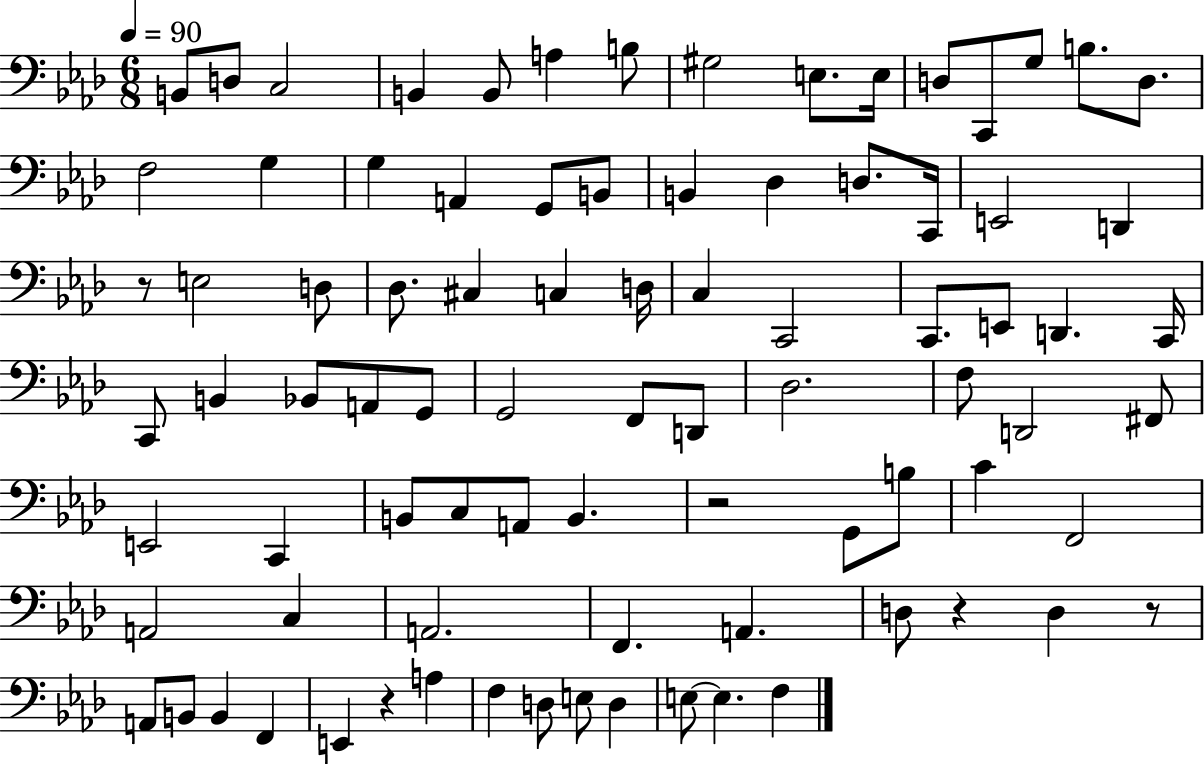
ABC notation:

X:1
T:
M:6/8
L:1/8
Q:1/4=90
K:Ab clef=bass
=B,, =D, C,4 | =B,,2 =B,, =A,2 =B, | ^G,4 =E,3/2 =E,/2 | =D, C,, G, =B,3/2 =D,3/2 |
F,4 G,2 | G,2 =A,,2 G,, =B,, | =B,,2 D,2 =D,3/2 C,,/2 | =E,,4 =D,,2 |
z =E,4 =D, | D,3/2 ^C,2 =C,2 =D,/2 | C,2 C,,4 | C,,3/2 =E,, =D,,3 C,,/2 |
C,, =B,,2 _B,, =A,, G,, | G,,4 F,, =D,, | D,6 | F, =D,,4 ^F,, |
=E,,4 C,,2 | =B,, C, =A,, =B,,3 | z4 G,, =B, | C2 F,,4 |
=A,,4 C,2 | =A,,6 | F,,3 =A,,3 | =D, z2 =D,2 z |
=A,, =B,, =B,,2 F,,2 | =E,,2 z2 =A,2 | F,2 =D, =E, =D,2 | =E,- =E,3 F,2 |]